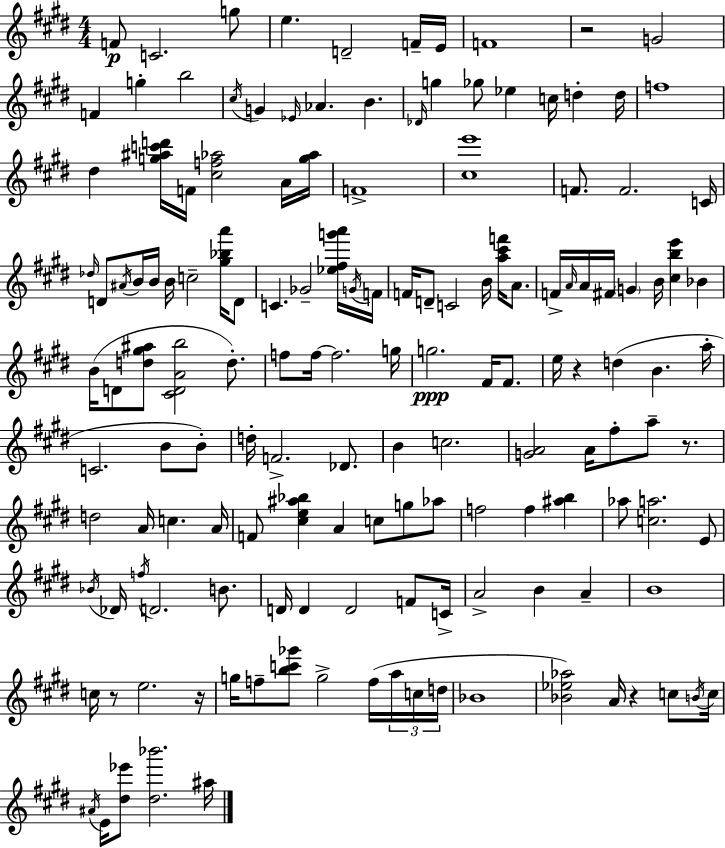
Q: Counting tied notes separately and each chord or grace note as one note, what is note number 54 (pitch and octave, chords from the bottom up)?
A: B4